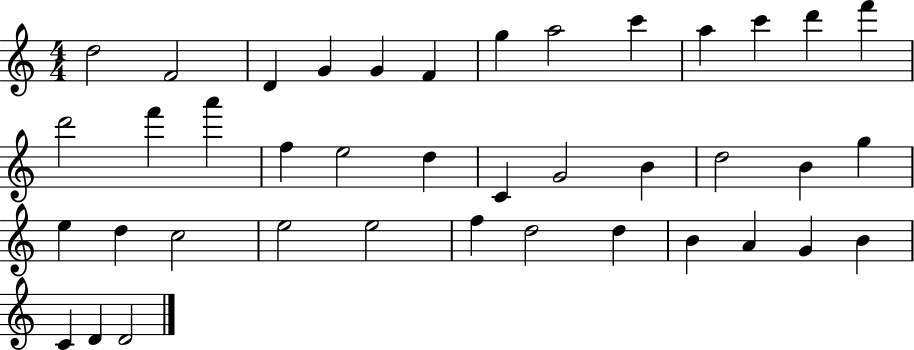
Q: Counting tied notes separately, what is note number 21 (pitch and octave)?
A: G4